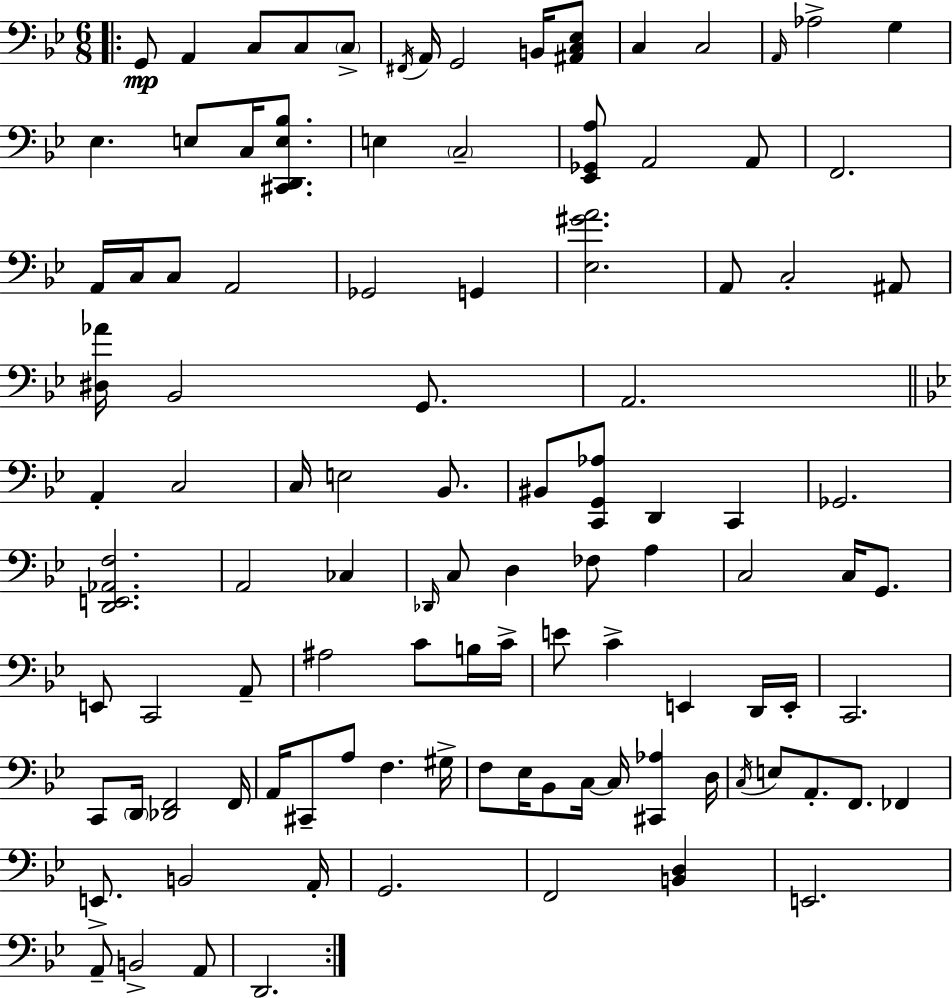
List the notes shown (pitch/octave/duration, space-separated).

G2/e A2/q C3/e C3/e C3/e {F#2/s} A2/s G2/h B2/s [A#2,C3,Eb3]/e C3/q C3/h {A2/s} Ab3/h G3/q Eb3/q. E3/e C3/s [C#2,D2,E3,Bb3]/e. E3/q C3/h [Eb2,Gb2,A3]/e A2/h A2/e F2/h. A2/s C3/s C3/e A2/h Gb2/h G2/q [Eb3,G#4,A4]/h. A2/e C3/h A#2/e [D#3,Ab4]/s Bb2/h G2/e. A2/h. A2/q C3/h C3/s E3/h Bb2/e. B#2/e [C2,G2,Ab3]/e D2/q C2/q Gb2/h. [D2,E2,Ab2,F3]/h. A2/h Cb3/q {Db2/s} C3/e D3/q Fb3/e A3/q C3/h C3/s G2/e. E2/e C2/h A2/e A#3/h C4/e B3/s C4/s E4/e C4/q E2/q D2/s E2/s C2/h. C2/e D2/s [Db2,F2]/h F2/s A2/s C#2/e A3/e F3/q. G#3/s F3/e Eb3/s Bb2/e C3/s C3/s [C#2,Ab3]/q D3/s {C3/s} E3/e A2/e. F2/e. Fb2/q E2/e. B2/h A2/s G2/h. F2/h [B2,D3]/q E2/h. A2/e B2/h A2/e D2/h.